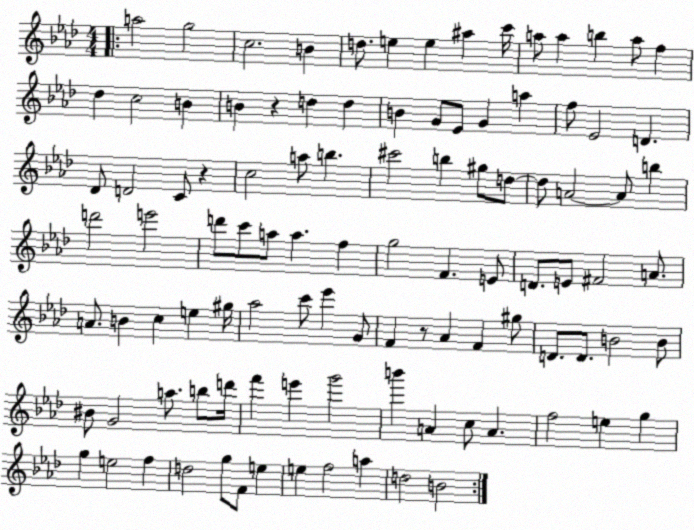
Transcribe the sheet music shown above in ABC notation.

X:1
T:
M:4/4
L:1/8
K:Ab
|: =a4 g4 | c6 =B2 | =d3/2 =e2 =e2 ^a2 c'/2 | =a =a2 =b2 =a f2 |
d2 c4 =B2 | =B2 z2 =d2 =d2 | =B2 G E G2 =a2 | f E4 =D3 |
D =D4 C z2 | c4 =a =b3 | ^c'4 =b2 ^g =d- | =d =A4- =A =b2 |
=d'4 =e'4 | =d' c' =a =a3 f2 | g4 F3 =E | =D3/2 =E ^F4 =A3/2 |
=A3/2 =B2 c2 =e2 ^g/2 | a4 c' e'2 G | F2 z A2 F2 ^g | =D3/2 =D3/2 =B4 =B |
^B G4 =a3/2 =b =d'/2 | f'2 =e'2 g'4 | =b'2 =A2 c =A3 | f4 =e2 g2 |
g2 =e4 f2 | =d4 g F =e2 | =e2 f4 =a2 | =d4 =B4 :|